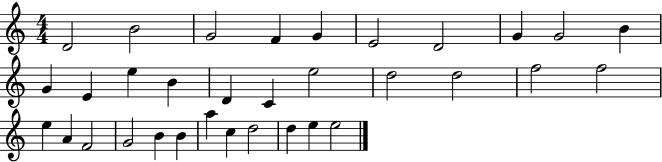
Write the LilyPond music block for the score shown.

{
  \clef treble
  \numericTimeSignature
  \time 4/4
  \key c \major
  d'2 b'2 | g'2 f'4 g'4 | e'2 d'2 | g'4 g'2 b'4 | \break g'4 e'4 e''4 b'4 | d'4 c'4 e''2 | d''2 d''2 | f''2 f''2 | \break e''4 a'4 f'2 | g'2 b'4 b'4 | a''4 c''4 d''2 | d''4 e''4 e''2 | \break \bar "|."
}